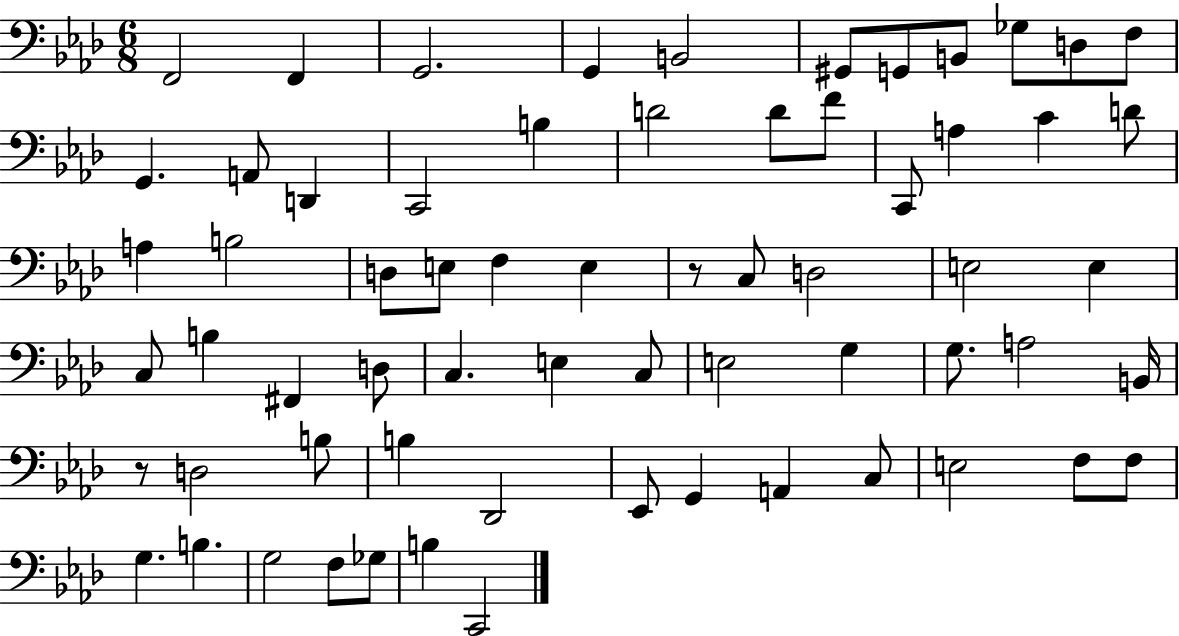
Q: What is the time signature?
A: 6/8